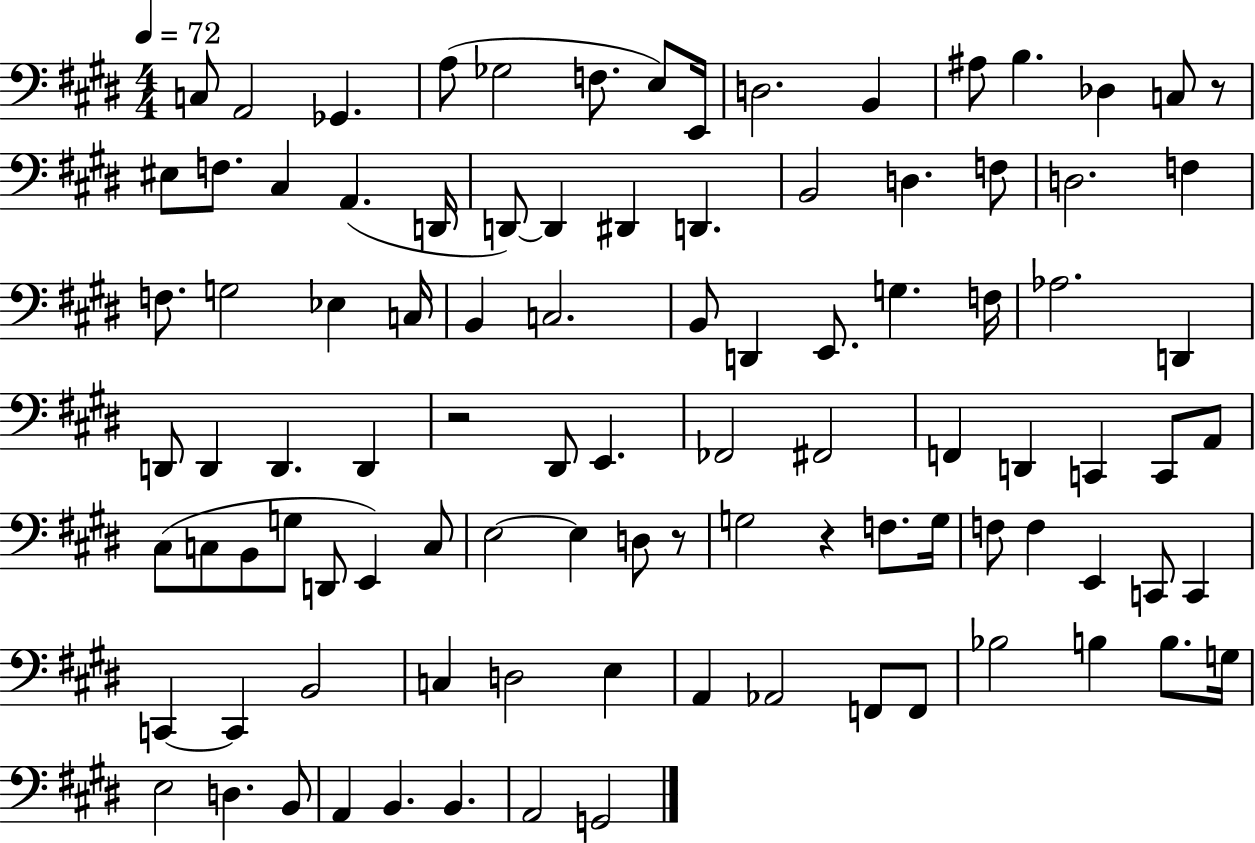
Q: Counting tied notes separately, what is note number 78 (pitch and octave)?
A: E3